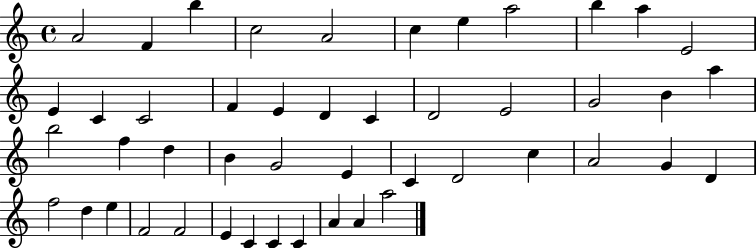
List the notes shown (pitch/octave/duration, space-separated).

A4/h F4/q B5/q C5/h A4/h C5/q E5/q A5/h B5/q A5/q E4/h E4/q C4/q C4/h F4/q E4/q D4/q C4/q D4/h E4/h G4/h B4/q A5/q B5/h F5/q D5/q B4/q G4/h E4/q C4/q D4/h C5/q A4/h G4/q D4/q F5/h D5/q E5/q F4/h F4/h E4/q C4/q C4/q C4/q A4/q A4/q A5/h